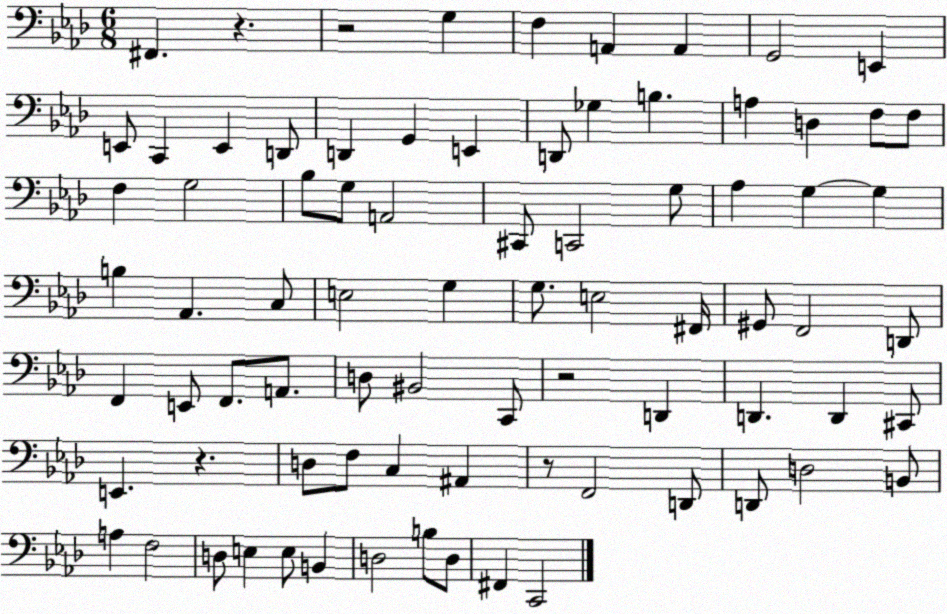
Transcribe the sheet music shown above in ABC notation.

X:1
T:
M:6/8
L:1/8
K:Ab clef=bass
^F,,3 z3 | z4 G,2 | F,2 =A,,2 =A,,2 | G,,4 =E,,2 |
=E,, C,,2 =E,,2 =D,, | =D,,2 G,,2 =E,,2 | =D,, _G,2 =B,3 | =A,2 =D,2 F, F, |
F,2 G,4 | B, G, =A,,4 | ^C,, =C,,4 G, | A,2 G,2- G,2 |
=B,2 A,,3 C, | =E,4 G,2 | G,3/2 =E,4 ^F,,/2 | ^G,, F,,4 =D,, |
F,,2 =E,, F,,3/2 =A,,3/2 | =D, ^B,,4 C,, | z4 =D,,2 | =D,,3 =D,,2 ^C,, |
=E,,3 z3 | =D, F, C,2 ^A,,2 | z F,,4 =D,, | =D,, =D,4 =B,, |
=A,2 F,4 | =D, =E,2 =E, =B,,2 | =D,4 =B, =D, | ^F,,2 C,,4 |]